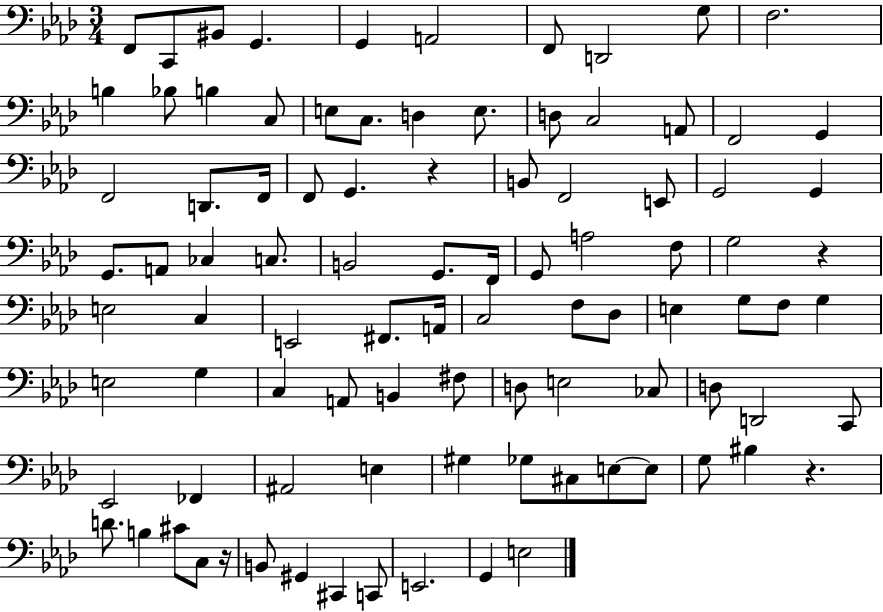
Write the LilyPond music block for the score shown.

{
  \clef bass
  \numericTimeSignature
  \time 3/4
  \key aes \major
  f,8 c,8 bis,8 g,4. | g,4 a,2 | f,8 d,2 g8 | f2. | \break b4 bes8 b4 c8 | e8 c8. d4 e8. | d8 c2 a,8 | f,2 g,4 | \break f,2 d,8. f,16 | f,8 g,4. r4 | b,8 f,2 e,8 | g,2 g,4 | \break g,8. a,8 ces4 c8. | b,2 g,8. f,16 | g,8 a2 f8 | g2 r4 | \break e2 c4 | e,2 fis,8. a,16 | c2 f8 des8 | e4 g8 f8 g4 | \break e2 g4 | c4 a,8 b,4 fis8 | d8 e2 ces8 | d8 d,2 c,8 | \break ees,2 fes,4 | ais,2 e4 | gis4 ges8 cis8 e8~ e8 | g8 bis4 r4. | \break d'8. b4 cis'8 c8 r16 | b,8 gis,4 cis,4 c,8 | e,2. | g,4 e2 | \break \bar "|."
}